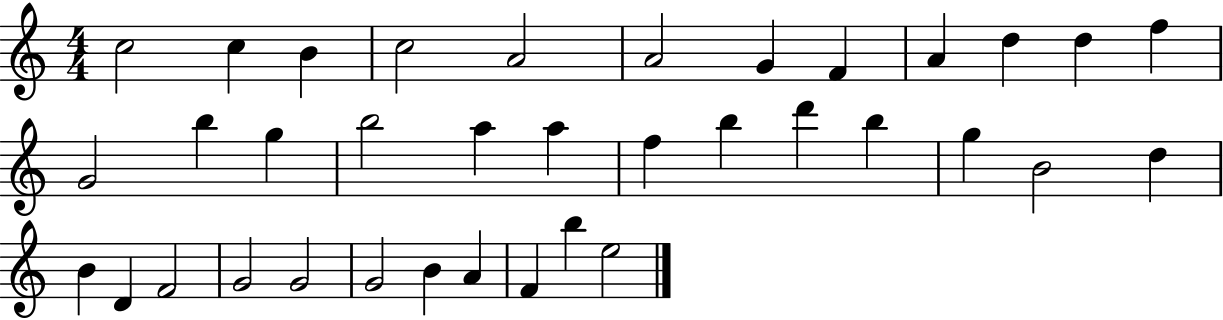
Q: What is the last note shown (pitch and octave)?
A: E5